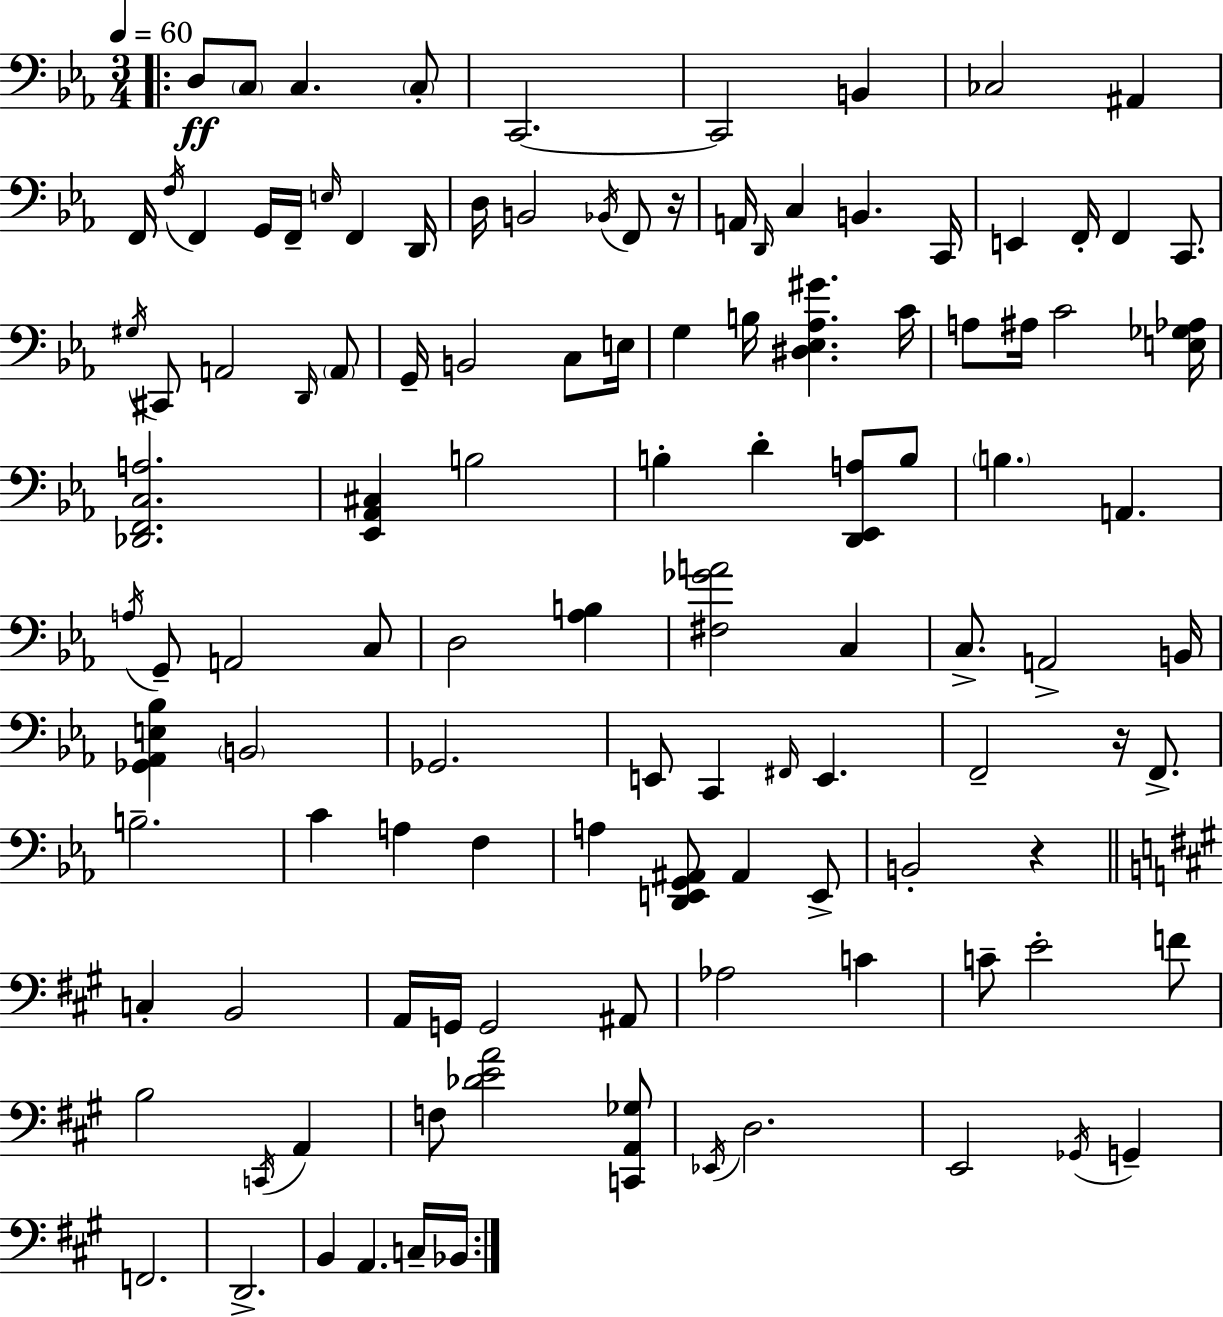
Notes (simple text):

D3/e C3/e C3/q. C3/e C2/h. C2/h B2/q Cb3/h A#2/q F2/s {F3/s} F2/q G2/s F2/s {E3/s} F2/q D2/s D3/s B2/h {Bb2/s} F2/e R/s A2/s {D2/s} C3/q B2/q. C2/s E2/q F2/s F2/q C2/e. {G#3/s} C#2/e A2/h {D2/s} A2/e G2/s B2/h C3/e E3/s G3/q B3/s [D#3,Eb3,Ab3,G#4]/q. C4/s A3/e A#3/s C4/h [E3,Gb3,Ab3]/s [Db2,F2,C3,A3]/h. [Eb2,Ab2,C#3]/q B3/h B3/q D4/q [D2,Eb2,A3]/e B3/e B3/q. A2/q. {A3/s} G2/e A2/h C3/e D3/h [Ab3,B3]/q [F#3,Gb4,A4]/h C3/q C3/e. A2/h B2/s [Gb2,Ab2,E3,Bb3]/q B2/h Gb2/h. E2/e C2/q {F#2/s} E2/q. F2/h R/s F2/e. B3/h. C4/q A3/q F3/q A3/q [D2,E2,G2,A#2]/e A#2/q E2/e B2/h R/q C3/q B2/h A2/s G2/s G2/h A#2/e Ab3/h C4/q C4/e E4/h F4/e B3/h {C2/s} A2/q F3/e [Db4,E4,A4]/h [C2,A2,Gb3]/e {Eb2/s} D3/h. E2/h {Gb2/s} G2/q F2/h. D2/h. B2/q A2/q. C3/s Bb2/s